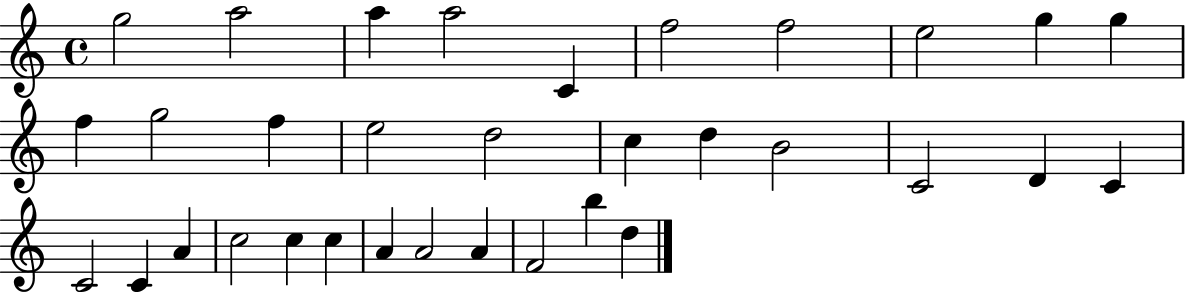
G5/h A5/h A5/q A5/h C4/q F5/h F5/h E5/h G5/q G5/q F5/q G5/h F5/q E5/h D5/h C5/q D5/q B4/h C4/h D4/q C4/q C4/h C4/q A4/q C5/h C5/q C5/q A4/q A4/h A4/q F4/h B5/q D5/q